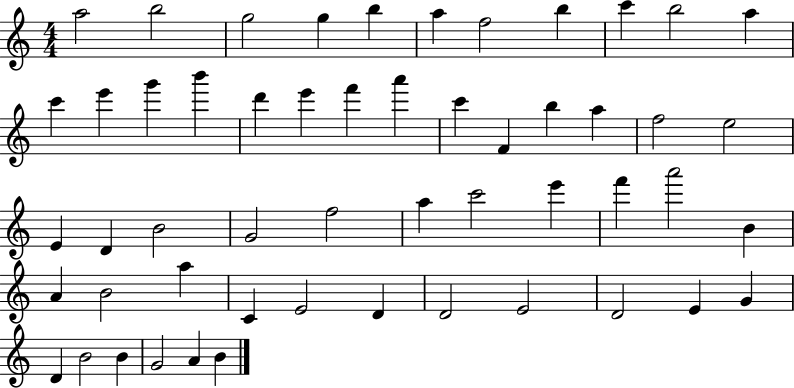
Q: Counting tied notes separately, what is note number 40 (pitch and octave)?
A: C4